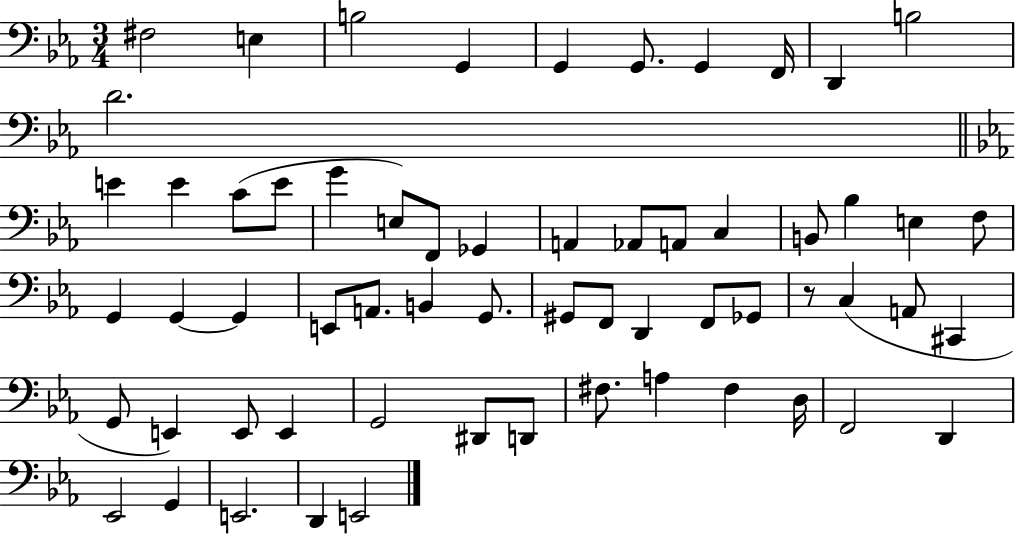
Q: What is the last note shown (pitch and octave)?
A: E2